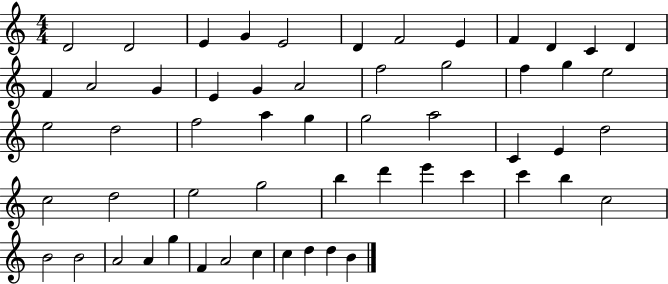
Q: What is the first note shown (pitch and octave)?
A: D4